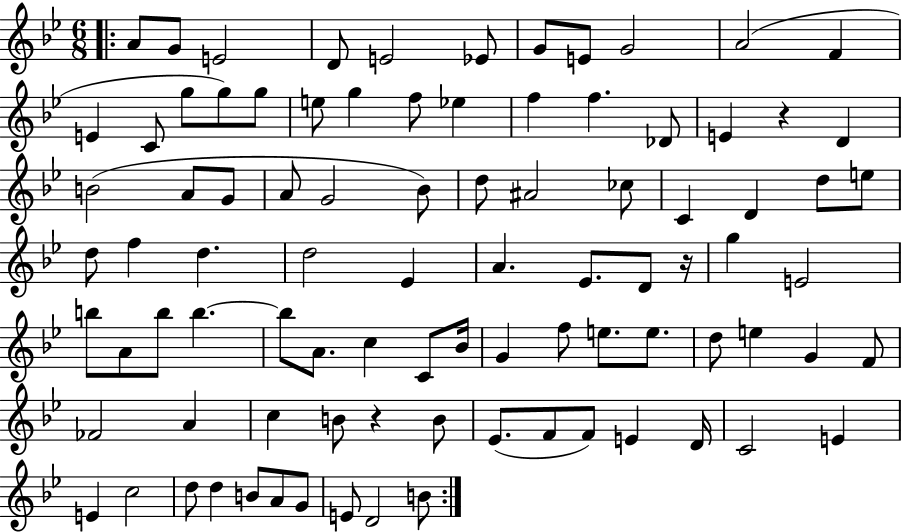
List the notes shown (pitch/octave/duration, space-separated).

A4/e G4/e E4/h D4/e E4/h Eb4/e G4/e E4/e G4/h A4/h F4/q E4/q C4/e G5/e G5/e G5/e E5/e G5/q F5/e Eb5/q F5/q F5/q. Db4/e E4/q R/q D4/q B4/h A4/e G4/e A4/e G4/h Bb4/e D5/e A#4/h Cb5/e C4/q D4/q D5/e E5/e D5/e F5/q D5/q. D5/h Eb4/q A4/q. Eb4/e. D4/e R/s G5/q E4/h B5/e A4/e B5/e B5/q. B5/e A4/e. C5/q C4/e Bb4/s G4/q F5/e E5/e. E5/e. D5/e E5/q G4/q F4/e Fb4/h A4/q C5/q B4/e R/q B4/e Eb4/e. F4/e F4/e E4/q D4/s C4/h E4/q E4/q C5/h D5/e D5/q B4/e A4/e G4/e E4/e D4/h B4/e